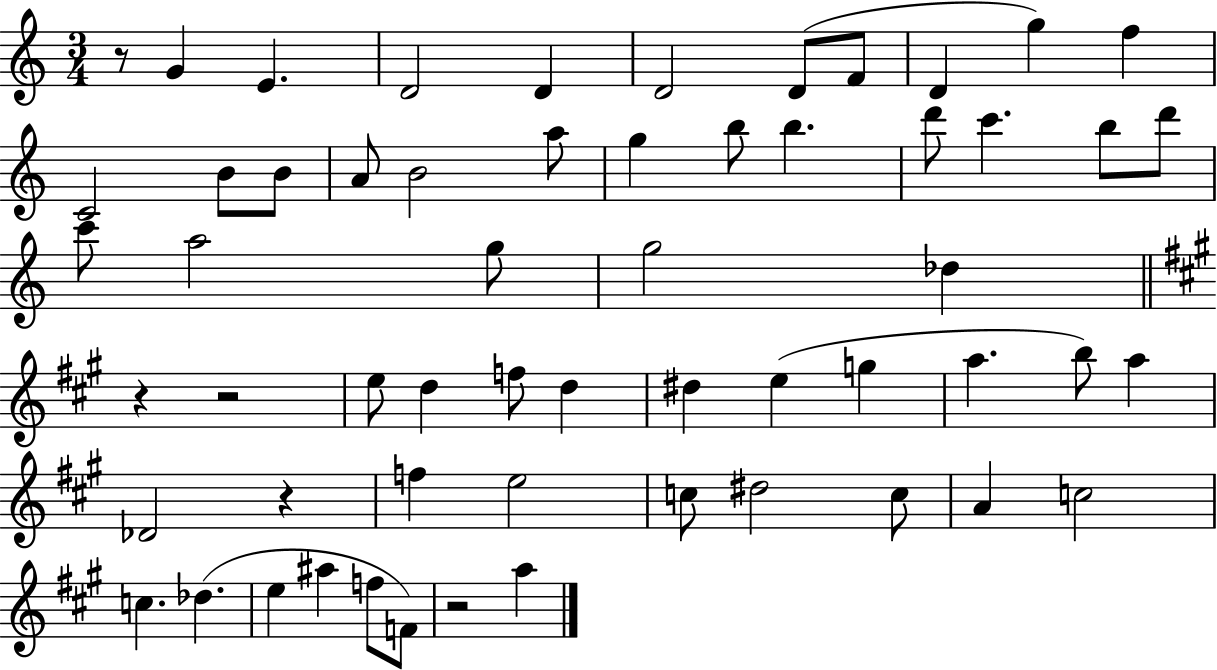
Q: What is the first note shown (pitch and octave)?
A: G4